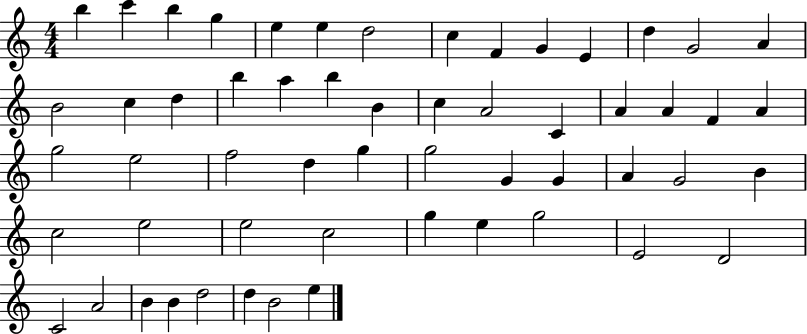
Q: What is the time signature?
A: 4/4